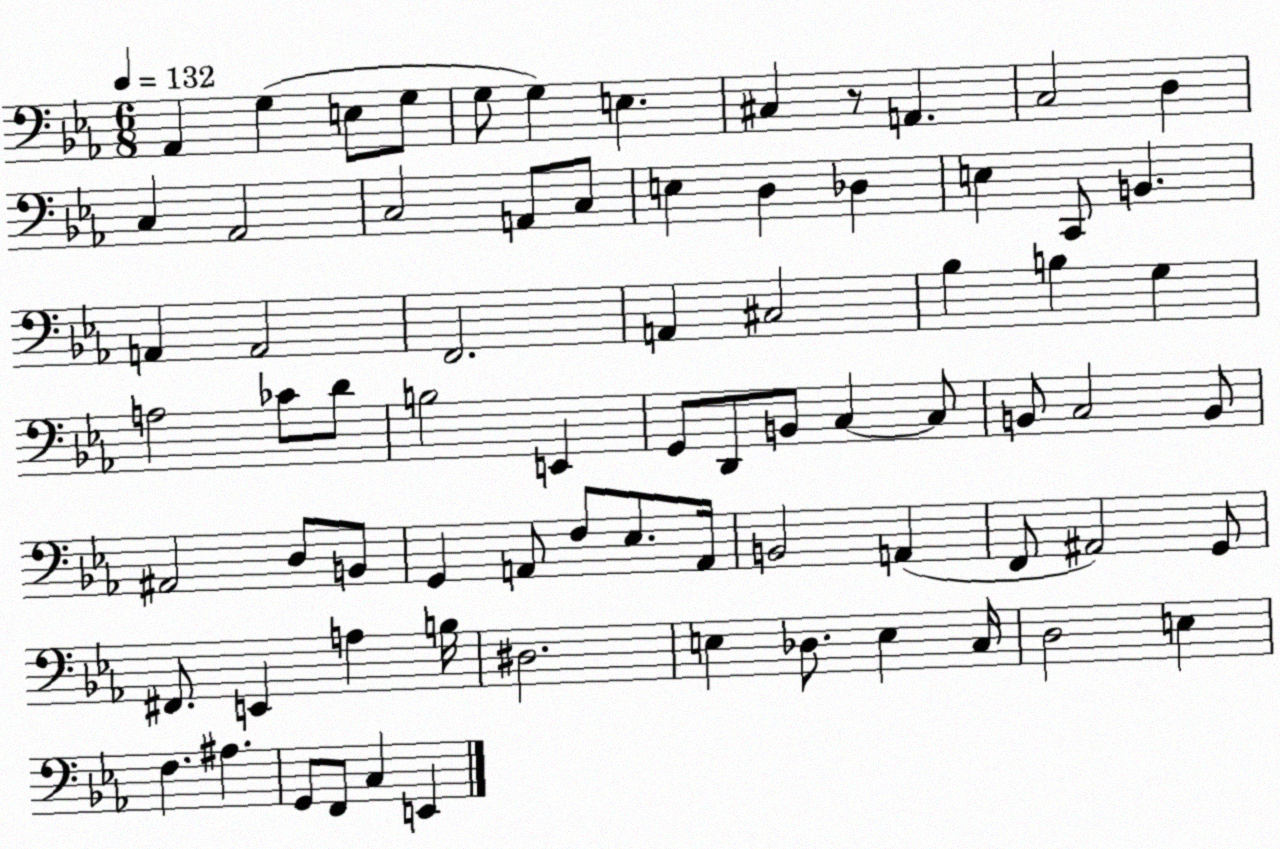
X:1
T:
M:6/8
L:1/8
Q:1/4=132
K:Eb clef=bass
A,,2 (G,2 =E, G, | G, G,2) =E,3 | ^C,2 z =A,,3 | C,4 D,2 |
C,2 A,,4 | C,4 =A,, C, | =E,2 D,2 _D,2 | =E,2 C,, =B,,3 |
=A,,2 =A,,4 | F,,6 | =A,,2 ^C,4 | B,2 =B,2 G,2 |
=A,4 _C D | =B,4 =E,,2 | G,, D,, =B,, C,2- C, | =B,, C,4 =B,, |
^A,,4 D, =B,, | G,,2 =A,, F, E,3/2 =A,,/2 | =B,,4 (=A,,2 | F,, ^A,,4) G,, |
^F,,3/2 =E,,2 =A,2 =B,/2 | ^D,6 | =E,2 _D,3/2 =E,2 C,/2 | D,4 =E,2 |
F,3 ^A,3 | G,, F,, C,2 =E,,2 |]